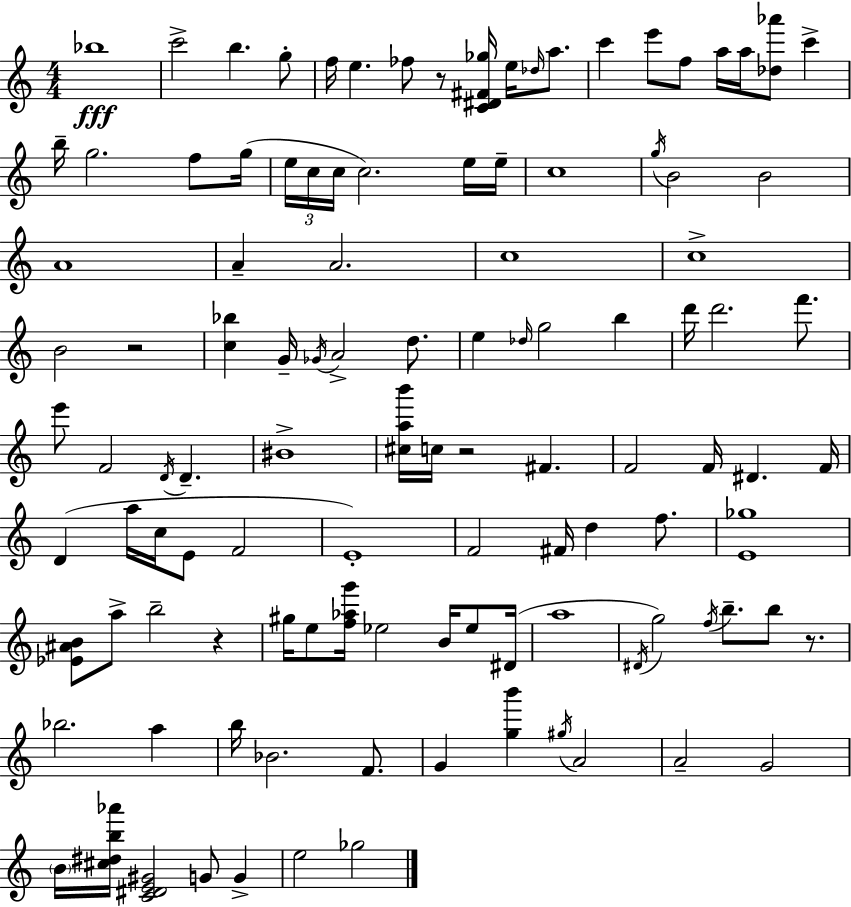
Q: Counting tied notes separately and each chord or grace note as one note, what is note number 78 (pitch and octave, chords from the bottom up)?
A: E5